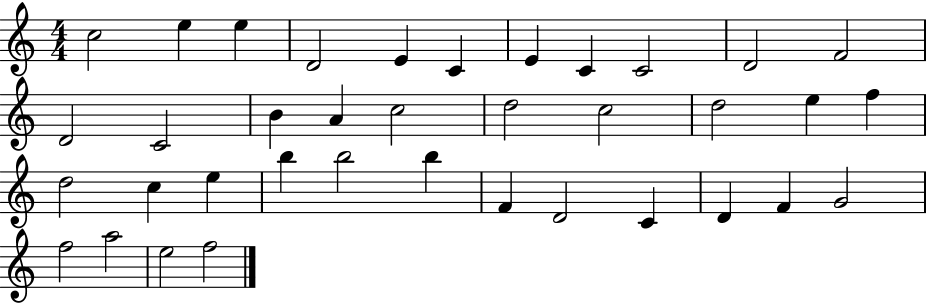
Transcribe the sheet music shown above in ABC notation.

X:1
T:
M:4/4
L:1/8
K:C
c4 e2 e2 | D4 E2 C2 | E2 C2 C4 | D4 F4 |
D4 C4 | B2 A2 c4 | d4 c4 | d4 e2 f2 |
d4 c2 e2 | b2 b4 b2 | F2 D4 C2 | D2 F2 G4 |
f4 a4 | e4 f4 |]